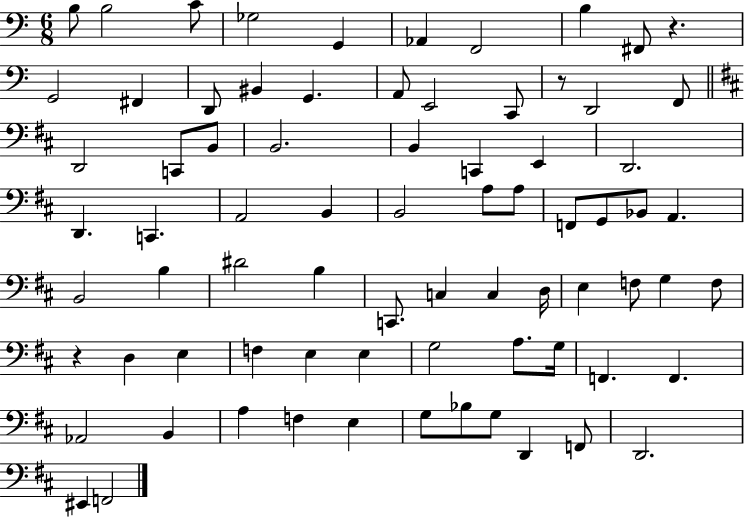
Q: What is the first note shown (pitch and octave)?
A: B3